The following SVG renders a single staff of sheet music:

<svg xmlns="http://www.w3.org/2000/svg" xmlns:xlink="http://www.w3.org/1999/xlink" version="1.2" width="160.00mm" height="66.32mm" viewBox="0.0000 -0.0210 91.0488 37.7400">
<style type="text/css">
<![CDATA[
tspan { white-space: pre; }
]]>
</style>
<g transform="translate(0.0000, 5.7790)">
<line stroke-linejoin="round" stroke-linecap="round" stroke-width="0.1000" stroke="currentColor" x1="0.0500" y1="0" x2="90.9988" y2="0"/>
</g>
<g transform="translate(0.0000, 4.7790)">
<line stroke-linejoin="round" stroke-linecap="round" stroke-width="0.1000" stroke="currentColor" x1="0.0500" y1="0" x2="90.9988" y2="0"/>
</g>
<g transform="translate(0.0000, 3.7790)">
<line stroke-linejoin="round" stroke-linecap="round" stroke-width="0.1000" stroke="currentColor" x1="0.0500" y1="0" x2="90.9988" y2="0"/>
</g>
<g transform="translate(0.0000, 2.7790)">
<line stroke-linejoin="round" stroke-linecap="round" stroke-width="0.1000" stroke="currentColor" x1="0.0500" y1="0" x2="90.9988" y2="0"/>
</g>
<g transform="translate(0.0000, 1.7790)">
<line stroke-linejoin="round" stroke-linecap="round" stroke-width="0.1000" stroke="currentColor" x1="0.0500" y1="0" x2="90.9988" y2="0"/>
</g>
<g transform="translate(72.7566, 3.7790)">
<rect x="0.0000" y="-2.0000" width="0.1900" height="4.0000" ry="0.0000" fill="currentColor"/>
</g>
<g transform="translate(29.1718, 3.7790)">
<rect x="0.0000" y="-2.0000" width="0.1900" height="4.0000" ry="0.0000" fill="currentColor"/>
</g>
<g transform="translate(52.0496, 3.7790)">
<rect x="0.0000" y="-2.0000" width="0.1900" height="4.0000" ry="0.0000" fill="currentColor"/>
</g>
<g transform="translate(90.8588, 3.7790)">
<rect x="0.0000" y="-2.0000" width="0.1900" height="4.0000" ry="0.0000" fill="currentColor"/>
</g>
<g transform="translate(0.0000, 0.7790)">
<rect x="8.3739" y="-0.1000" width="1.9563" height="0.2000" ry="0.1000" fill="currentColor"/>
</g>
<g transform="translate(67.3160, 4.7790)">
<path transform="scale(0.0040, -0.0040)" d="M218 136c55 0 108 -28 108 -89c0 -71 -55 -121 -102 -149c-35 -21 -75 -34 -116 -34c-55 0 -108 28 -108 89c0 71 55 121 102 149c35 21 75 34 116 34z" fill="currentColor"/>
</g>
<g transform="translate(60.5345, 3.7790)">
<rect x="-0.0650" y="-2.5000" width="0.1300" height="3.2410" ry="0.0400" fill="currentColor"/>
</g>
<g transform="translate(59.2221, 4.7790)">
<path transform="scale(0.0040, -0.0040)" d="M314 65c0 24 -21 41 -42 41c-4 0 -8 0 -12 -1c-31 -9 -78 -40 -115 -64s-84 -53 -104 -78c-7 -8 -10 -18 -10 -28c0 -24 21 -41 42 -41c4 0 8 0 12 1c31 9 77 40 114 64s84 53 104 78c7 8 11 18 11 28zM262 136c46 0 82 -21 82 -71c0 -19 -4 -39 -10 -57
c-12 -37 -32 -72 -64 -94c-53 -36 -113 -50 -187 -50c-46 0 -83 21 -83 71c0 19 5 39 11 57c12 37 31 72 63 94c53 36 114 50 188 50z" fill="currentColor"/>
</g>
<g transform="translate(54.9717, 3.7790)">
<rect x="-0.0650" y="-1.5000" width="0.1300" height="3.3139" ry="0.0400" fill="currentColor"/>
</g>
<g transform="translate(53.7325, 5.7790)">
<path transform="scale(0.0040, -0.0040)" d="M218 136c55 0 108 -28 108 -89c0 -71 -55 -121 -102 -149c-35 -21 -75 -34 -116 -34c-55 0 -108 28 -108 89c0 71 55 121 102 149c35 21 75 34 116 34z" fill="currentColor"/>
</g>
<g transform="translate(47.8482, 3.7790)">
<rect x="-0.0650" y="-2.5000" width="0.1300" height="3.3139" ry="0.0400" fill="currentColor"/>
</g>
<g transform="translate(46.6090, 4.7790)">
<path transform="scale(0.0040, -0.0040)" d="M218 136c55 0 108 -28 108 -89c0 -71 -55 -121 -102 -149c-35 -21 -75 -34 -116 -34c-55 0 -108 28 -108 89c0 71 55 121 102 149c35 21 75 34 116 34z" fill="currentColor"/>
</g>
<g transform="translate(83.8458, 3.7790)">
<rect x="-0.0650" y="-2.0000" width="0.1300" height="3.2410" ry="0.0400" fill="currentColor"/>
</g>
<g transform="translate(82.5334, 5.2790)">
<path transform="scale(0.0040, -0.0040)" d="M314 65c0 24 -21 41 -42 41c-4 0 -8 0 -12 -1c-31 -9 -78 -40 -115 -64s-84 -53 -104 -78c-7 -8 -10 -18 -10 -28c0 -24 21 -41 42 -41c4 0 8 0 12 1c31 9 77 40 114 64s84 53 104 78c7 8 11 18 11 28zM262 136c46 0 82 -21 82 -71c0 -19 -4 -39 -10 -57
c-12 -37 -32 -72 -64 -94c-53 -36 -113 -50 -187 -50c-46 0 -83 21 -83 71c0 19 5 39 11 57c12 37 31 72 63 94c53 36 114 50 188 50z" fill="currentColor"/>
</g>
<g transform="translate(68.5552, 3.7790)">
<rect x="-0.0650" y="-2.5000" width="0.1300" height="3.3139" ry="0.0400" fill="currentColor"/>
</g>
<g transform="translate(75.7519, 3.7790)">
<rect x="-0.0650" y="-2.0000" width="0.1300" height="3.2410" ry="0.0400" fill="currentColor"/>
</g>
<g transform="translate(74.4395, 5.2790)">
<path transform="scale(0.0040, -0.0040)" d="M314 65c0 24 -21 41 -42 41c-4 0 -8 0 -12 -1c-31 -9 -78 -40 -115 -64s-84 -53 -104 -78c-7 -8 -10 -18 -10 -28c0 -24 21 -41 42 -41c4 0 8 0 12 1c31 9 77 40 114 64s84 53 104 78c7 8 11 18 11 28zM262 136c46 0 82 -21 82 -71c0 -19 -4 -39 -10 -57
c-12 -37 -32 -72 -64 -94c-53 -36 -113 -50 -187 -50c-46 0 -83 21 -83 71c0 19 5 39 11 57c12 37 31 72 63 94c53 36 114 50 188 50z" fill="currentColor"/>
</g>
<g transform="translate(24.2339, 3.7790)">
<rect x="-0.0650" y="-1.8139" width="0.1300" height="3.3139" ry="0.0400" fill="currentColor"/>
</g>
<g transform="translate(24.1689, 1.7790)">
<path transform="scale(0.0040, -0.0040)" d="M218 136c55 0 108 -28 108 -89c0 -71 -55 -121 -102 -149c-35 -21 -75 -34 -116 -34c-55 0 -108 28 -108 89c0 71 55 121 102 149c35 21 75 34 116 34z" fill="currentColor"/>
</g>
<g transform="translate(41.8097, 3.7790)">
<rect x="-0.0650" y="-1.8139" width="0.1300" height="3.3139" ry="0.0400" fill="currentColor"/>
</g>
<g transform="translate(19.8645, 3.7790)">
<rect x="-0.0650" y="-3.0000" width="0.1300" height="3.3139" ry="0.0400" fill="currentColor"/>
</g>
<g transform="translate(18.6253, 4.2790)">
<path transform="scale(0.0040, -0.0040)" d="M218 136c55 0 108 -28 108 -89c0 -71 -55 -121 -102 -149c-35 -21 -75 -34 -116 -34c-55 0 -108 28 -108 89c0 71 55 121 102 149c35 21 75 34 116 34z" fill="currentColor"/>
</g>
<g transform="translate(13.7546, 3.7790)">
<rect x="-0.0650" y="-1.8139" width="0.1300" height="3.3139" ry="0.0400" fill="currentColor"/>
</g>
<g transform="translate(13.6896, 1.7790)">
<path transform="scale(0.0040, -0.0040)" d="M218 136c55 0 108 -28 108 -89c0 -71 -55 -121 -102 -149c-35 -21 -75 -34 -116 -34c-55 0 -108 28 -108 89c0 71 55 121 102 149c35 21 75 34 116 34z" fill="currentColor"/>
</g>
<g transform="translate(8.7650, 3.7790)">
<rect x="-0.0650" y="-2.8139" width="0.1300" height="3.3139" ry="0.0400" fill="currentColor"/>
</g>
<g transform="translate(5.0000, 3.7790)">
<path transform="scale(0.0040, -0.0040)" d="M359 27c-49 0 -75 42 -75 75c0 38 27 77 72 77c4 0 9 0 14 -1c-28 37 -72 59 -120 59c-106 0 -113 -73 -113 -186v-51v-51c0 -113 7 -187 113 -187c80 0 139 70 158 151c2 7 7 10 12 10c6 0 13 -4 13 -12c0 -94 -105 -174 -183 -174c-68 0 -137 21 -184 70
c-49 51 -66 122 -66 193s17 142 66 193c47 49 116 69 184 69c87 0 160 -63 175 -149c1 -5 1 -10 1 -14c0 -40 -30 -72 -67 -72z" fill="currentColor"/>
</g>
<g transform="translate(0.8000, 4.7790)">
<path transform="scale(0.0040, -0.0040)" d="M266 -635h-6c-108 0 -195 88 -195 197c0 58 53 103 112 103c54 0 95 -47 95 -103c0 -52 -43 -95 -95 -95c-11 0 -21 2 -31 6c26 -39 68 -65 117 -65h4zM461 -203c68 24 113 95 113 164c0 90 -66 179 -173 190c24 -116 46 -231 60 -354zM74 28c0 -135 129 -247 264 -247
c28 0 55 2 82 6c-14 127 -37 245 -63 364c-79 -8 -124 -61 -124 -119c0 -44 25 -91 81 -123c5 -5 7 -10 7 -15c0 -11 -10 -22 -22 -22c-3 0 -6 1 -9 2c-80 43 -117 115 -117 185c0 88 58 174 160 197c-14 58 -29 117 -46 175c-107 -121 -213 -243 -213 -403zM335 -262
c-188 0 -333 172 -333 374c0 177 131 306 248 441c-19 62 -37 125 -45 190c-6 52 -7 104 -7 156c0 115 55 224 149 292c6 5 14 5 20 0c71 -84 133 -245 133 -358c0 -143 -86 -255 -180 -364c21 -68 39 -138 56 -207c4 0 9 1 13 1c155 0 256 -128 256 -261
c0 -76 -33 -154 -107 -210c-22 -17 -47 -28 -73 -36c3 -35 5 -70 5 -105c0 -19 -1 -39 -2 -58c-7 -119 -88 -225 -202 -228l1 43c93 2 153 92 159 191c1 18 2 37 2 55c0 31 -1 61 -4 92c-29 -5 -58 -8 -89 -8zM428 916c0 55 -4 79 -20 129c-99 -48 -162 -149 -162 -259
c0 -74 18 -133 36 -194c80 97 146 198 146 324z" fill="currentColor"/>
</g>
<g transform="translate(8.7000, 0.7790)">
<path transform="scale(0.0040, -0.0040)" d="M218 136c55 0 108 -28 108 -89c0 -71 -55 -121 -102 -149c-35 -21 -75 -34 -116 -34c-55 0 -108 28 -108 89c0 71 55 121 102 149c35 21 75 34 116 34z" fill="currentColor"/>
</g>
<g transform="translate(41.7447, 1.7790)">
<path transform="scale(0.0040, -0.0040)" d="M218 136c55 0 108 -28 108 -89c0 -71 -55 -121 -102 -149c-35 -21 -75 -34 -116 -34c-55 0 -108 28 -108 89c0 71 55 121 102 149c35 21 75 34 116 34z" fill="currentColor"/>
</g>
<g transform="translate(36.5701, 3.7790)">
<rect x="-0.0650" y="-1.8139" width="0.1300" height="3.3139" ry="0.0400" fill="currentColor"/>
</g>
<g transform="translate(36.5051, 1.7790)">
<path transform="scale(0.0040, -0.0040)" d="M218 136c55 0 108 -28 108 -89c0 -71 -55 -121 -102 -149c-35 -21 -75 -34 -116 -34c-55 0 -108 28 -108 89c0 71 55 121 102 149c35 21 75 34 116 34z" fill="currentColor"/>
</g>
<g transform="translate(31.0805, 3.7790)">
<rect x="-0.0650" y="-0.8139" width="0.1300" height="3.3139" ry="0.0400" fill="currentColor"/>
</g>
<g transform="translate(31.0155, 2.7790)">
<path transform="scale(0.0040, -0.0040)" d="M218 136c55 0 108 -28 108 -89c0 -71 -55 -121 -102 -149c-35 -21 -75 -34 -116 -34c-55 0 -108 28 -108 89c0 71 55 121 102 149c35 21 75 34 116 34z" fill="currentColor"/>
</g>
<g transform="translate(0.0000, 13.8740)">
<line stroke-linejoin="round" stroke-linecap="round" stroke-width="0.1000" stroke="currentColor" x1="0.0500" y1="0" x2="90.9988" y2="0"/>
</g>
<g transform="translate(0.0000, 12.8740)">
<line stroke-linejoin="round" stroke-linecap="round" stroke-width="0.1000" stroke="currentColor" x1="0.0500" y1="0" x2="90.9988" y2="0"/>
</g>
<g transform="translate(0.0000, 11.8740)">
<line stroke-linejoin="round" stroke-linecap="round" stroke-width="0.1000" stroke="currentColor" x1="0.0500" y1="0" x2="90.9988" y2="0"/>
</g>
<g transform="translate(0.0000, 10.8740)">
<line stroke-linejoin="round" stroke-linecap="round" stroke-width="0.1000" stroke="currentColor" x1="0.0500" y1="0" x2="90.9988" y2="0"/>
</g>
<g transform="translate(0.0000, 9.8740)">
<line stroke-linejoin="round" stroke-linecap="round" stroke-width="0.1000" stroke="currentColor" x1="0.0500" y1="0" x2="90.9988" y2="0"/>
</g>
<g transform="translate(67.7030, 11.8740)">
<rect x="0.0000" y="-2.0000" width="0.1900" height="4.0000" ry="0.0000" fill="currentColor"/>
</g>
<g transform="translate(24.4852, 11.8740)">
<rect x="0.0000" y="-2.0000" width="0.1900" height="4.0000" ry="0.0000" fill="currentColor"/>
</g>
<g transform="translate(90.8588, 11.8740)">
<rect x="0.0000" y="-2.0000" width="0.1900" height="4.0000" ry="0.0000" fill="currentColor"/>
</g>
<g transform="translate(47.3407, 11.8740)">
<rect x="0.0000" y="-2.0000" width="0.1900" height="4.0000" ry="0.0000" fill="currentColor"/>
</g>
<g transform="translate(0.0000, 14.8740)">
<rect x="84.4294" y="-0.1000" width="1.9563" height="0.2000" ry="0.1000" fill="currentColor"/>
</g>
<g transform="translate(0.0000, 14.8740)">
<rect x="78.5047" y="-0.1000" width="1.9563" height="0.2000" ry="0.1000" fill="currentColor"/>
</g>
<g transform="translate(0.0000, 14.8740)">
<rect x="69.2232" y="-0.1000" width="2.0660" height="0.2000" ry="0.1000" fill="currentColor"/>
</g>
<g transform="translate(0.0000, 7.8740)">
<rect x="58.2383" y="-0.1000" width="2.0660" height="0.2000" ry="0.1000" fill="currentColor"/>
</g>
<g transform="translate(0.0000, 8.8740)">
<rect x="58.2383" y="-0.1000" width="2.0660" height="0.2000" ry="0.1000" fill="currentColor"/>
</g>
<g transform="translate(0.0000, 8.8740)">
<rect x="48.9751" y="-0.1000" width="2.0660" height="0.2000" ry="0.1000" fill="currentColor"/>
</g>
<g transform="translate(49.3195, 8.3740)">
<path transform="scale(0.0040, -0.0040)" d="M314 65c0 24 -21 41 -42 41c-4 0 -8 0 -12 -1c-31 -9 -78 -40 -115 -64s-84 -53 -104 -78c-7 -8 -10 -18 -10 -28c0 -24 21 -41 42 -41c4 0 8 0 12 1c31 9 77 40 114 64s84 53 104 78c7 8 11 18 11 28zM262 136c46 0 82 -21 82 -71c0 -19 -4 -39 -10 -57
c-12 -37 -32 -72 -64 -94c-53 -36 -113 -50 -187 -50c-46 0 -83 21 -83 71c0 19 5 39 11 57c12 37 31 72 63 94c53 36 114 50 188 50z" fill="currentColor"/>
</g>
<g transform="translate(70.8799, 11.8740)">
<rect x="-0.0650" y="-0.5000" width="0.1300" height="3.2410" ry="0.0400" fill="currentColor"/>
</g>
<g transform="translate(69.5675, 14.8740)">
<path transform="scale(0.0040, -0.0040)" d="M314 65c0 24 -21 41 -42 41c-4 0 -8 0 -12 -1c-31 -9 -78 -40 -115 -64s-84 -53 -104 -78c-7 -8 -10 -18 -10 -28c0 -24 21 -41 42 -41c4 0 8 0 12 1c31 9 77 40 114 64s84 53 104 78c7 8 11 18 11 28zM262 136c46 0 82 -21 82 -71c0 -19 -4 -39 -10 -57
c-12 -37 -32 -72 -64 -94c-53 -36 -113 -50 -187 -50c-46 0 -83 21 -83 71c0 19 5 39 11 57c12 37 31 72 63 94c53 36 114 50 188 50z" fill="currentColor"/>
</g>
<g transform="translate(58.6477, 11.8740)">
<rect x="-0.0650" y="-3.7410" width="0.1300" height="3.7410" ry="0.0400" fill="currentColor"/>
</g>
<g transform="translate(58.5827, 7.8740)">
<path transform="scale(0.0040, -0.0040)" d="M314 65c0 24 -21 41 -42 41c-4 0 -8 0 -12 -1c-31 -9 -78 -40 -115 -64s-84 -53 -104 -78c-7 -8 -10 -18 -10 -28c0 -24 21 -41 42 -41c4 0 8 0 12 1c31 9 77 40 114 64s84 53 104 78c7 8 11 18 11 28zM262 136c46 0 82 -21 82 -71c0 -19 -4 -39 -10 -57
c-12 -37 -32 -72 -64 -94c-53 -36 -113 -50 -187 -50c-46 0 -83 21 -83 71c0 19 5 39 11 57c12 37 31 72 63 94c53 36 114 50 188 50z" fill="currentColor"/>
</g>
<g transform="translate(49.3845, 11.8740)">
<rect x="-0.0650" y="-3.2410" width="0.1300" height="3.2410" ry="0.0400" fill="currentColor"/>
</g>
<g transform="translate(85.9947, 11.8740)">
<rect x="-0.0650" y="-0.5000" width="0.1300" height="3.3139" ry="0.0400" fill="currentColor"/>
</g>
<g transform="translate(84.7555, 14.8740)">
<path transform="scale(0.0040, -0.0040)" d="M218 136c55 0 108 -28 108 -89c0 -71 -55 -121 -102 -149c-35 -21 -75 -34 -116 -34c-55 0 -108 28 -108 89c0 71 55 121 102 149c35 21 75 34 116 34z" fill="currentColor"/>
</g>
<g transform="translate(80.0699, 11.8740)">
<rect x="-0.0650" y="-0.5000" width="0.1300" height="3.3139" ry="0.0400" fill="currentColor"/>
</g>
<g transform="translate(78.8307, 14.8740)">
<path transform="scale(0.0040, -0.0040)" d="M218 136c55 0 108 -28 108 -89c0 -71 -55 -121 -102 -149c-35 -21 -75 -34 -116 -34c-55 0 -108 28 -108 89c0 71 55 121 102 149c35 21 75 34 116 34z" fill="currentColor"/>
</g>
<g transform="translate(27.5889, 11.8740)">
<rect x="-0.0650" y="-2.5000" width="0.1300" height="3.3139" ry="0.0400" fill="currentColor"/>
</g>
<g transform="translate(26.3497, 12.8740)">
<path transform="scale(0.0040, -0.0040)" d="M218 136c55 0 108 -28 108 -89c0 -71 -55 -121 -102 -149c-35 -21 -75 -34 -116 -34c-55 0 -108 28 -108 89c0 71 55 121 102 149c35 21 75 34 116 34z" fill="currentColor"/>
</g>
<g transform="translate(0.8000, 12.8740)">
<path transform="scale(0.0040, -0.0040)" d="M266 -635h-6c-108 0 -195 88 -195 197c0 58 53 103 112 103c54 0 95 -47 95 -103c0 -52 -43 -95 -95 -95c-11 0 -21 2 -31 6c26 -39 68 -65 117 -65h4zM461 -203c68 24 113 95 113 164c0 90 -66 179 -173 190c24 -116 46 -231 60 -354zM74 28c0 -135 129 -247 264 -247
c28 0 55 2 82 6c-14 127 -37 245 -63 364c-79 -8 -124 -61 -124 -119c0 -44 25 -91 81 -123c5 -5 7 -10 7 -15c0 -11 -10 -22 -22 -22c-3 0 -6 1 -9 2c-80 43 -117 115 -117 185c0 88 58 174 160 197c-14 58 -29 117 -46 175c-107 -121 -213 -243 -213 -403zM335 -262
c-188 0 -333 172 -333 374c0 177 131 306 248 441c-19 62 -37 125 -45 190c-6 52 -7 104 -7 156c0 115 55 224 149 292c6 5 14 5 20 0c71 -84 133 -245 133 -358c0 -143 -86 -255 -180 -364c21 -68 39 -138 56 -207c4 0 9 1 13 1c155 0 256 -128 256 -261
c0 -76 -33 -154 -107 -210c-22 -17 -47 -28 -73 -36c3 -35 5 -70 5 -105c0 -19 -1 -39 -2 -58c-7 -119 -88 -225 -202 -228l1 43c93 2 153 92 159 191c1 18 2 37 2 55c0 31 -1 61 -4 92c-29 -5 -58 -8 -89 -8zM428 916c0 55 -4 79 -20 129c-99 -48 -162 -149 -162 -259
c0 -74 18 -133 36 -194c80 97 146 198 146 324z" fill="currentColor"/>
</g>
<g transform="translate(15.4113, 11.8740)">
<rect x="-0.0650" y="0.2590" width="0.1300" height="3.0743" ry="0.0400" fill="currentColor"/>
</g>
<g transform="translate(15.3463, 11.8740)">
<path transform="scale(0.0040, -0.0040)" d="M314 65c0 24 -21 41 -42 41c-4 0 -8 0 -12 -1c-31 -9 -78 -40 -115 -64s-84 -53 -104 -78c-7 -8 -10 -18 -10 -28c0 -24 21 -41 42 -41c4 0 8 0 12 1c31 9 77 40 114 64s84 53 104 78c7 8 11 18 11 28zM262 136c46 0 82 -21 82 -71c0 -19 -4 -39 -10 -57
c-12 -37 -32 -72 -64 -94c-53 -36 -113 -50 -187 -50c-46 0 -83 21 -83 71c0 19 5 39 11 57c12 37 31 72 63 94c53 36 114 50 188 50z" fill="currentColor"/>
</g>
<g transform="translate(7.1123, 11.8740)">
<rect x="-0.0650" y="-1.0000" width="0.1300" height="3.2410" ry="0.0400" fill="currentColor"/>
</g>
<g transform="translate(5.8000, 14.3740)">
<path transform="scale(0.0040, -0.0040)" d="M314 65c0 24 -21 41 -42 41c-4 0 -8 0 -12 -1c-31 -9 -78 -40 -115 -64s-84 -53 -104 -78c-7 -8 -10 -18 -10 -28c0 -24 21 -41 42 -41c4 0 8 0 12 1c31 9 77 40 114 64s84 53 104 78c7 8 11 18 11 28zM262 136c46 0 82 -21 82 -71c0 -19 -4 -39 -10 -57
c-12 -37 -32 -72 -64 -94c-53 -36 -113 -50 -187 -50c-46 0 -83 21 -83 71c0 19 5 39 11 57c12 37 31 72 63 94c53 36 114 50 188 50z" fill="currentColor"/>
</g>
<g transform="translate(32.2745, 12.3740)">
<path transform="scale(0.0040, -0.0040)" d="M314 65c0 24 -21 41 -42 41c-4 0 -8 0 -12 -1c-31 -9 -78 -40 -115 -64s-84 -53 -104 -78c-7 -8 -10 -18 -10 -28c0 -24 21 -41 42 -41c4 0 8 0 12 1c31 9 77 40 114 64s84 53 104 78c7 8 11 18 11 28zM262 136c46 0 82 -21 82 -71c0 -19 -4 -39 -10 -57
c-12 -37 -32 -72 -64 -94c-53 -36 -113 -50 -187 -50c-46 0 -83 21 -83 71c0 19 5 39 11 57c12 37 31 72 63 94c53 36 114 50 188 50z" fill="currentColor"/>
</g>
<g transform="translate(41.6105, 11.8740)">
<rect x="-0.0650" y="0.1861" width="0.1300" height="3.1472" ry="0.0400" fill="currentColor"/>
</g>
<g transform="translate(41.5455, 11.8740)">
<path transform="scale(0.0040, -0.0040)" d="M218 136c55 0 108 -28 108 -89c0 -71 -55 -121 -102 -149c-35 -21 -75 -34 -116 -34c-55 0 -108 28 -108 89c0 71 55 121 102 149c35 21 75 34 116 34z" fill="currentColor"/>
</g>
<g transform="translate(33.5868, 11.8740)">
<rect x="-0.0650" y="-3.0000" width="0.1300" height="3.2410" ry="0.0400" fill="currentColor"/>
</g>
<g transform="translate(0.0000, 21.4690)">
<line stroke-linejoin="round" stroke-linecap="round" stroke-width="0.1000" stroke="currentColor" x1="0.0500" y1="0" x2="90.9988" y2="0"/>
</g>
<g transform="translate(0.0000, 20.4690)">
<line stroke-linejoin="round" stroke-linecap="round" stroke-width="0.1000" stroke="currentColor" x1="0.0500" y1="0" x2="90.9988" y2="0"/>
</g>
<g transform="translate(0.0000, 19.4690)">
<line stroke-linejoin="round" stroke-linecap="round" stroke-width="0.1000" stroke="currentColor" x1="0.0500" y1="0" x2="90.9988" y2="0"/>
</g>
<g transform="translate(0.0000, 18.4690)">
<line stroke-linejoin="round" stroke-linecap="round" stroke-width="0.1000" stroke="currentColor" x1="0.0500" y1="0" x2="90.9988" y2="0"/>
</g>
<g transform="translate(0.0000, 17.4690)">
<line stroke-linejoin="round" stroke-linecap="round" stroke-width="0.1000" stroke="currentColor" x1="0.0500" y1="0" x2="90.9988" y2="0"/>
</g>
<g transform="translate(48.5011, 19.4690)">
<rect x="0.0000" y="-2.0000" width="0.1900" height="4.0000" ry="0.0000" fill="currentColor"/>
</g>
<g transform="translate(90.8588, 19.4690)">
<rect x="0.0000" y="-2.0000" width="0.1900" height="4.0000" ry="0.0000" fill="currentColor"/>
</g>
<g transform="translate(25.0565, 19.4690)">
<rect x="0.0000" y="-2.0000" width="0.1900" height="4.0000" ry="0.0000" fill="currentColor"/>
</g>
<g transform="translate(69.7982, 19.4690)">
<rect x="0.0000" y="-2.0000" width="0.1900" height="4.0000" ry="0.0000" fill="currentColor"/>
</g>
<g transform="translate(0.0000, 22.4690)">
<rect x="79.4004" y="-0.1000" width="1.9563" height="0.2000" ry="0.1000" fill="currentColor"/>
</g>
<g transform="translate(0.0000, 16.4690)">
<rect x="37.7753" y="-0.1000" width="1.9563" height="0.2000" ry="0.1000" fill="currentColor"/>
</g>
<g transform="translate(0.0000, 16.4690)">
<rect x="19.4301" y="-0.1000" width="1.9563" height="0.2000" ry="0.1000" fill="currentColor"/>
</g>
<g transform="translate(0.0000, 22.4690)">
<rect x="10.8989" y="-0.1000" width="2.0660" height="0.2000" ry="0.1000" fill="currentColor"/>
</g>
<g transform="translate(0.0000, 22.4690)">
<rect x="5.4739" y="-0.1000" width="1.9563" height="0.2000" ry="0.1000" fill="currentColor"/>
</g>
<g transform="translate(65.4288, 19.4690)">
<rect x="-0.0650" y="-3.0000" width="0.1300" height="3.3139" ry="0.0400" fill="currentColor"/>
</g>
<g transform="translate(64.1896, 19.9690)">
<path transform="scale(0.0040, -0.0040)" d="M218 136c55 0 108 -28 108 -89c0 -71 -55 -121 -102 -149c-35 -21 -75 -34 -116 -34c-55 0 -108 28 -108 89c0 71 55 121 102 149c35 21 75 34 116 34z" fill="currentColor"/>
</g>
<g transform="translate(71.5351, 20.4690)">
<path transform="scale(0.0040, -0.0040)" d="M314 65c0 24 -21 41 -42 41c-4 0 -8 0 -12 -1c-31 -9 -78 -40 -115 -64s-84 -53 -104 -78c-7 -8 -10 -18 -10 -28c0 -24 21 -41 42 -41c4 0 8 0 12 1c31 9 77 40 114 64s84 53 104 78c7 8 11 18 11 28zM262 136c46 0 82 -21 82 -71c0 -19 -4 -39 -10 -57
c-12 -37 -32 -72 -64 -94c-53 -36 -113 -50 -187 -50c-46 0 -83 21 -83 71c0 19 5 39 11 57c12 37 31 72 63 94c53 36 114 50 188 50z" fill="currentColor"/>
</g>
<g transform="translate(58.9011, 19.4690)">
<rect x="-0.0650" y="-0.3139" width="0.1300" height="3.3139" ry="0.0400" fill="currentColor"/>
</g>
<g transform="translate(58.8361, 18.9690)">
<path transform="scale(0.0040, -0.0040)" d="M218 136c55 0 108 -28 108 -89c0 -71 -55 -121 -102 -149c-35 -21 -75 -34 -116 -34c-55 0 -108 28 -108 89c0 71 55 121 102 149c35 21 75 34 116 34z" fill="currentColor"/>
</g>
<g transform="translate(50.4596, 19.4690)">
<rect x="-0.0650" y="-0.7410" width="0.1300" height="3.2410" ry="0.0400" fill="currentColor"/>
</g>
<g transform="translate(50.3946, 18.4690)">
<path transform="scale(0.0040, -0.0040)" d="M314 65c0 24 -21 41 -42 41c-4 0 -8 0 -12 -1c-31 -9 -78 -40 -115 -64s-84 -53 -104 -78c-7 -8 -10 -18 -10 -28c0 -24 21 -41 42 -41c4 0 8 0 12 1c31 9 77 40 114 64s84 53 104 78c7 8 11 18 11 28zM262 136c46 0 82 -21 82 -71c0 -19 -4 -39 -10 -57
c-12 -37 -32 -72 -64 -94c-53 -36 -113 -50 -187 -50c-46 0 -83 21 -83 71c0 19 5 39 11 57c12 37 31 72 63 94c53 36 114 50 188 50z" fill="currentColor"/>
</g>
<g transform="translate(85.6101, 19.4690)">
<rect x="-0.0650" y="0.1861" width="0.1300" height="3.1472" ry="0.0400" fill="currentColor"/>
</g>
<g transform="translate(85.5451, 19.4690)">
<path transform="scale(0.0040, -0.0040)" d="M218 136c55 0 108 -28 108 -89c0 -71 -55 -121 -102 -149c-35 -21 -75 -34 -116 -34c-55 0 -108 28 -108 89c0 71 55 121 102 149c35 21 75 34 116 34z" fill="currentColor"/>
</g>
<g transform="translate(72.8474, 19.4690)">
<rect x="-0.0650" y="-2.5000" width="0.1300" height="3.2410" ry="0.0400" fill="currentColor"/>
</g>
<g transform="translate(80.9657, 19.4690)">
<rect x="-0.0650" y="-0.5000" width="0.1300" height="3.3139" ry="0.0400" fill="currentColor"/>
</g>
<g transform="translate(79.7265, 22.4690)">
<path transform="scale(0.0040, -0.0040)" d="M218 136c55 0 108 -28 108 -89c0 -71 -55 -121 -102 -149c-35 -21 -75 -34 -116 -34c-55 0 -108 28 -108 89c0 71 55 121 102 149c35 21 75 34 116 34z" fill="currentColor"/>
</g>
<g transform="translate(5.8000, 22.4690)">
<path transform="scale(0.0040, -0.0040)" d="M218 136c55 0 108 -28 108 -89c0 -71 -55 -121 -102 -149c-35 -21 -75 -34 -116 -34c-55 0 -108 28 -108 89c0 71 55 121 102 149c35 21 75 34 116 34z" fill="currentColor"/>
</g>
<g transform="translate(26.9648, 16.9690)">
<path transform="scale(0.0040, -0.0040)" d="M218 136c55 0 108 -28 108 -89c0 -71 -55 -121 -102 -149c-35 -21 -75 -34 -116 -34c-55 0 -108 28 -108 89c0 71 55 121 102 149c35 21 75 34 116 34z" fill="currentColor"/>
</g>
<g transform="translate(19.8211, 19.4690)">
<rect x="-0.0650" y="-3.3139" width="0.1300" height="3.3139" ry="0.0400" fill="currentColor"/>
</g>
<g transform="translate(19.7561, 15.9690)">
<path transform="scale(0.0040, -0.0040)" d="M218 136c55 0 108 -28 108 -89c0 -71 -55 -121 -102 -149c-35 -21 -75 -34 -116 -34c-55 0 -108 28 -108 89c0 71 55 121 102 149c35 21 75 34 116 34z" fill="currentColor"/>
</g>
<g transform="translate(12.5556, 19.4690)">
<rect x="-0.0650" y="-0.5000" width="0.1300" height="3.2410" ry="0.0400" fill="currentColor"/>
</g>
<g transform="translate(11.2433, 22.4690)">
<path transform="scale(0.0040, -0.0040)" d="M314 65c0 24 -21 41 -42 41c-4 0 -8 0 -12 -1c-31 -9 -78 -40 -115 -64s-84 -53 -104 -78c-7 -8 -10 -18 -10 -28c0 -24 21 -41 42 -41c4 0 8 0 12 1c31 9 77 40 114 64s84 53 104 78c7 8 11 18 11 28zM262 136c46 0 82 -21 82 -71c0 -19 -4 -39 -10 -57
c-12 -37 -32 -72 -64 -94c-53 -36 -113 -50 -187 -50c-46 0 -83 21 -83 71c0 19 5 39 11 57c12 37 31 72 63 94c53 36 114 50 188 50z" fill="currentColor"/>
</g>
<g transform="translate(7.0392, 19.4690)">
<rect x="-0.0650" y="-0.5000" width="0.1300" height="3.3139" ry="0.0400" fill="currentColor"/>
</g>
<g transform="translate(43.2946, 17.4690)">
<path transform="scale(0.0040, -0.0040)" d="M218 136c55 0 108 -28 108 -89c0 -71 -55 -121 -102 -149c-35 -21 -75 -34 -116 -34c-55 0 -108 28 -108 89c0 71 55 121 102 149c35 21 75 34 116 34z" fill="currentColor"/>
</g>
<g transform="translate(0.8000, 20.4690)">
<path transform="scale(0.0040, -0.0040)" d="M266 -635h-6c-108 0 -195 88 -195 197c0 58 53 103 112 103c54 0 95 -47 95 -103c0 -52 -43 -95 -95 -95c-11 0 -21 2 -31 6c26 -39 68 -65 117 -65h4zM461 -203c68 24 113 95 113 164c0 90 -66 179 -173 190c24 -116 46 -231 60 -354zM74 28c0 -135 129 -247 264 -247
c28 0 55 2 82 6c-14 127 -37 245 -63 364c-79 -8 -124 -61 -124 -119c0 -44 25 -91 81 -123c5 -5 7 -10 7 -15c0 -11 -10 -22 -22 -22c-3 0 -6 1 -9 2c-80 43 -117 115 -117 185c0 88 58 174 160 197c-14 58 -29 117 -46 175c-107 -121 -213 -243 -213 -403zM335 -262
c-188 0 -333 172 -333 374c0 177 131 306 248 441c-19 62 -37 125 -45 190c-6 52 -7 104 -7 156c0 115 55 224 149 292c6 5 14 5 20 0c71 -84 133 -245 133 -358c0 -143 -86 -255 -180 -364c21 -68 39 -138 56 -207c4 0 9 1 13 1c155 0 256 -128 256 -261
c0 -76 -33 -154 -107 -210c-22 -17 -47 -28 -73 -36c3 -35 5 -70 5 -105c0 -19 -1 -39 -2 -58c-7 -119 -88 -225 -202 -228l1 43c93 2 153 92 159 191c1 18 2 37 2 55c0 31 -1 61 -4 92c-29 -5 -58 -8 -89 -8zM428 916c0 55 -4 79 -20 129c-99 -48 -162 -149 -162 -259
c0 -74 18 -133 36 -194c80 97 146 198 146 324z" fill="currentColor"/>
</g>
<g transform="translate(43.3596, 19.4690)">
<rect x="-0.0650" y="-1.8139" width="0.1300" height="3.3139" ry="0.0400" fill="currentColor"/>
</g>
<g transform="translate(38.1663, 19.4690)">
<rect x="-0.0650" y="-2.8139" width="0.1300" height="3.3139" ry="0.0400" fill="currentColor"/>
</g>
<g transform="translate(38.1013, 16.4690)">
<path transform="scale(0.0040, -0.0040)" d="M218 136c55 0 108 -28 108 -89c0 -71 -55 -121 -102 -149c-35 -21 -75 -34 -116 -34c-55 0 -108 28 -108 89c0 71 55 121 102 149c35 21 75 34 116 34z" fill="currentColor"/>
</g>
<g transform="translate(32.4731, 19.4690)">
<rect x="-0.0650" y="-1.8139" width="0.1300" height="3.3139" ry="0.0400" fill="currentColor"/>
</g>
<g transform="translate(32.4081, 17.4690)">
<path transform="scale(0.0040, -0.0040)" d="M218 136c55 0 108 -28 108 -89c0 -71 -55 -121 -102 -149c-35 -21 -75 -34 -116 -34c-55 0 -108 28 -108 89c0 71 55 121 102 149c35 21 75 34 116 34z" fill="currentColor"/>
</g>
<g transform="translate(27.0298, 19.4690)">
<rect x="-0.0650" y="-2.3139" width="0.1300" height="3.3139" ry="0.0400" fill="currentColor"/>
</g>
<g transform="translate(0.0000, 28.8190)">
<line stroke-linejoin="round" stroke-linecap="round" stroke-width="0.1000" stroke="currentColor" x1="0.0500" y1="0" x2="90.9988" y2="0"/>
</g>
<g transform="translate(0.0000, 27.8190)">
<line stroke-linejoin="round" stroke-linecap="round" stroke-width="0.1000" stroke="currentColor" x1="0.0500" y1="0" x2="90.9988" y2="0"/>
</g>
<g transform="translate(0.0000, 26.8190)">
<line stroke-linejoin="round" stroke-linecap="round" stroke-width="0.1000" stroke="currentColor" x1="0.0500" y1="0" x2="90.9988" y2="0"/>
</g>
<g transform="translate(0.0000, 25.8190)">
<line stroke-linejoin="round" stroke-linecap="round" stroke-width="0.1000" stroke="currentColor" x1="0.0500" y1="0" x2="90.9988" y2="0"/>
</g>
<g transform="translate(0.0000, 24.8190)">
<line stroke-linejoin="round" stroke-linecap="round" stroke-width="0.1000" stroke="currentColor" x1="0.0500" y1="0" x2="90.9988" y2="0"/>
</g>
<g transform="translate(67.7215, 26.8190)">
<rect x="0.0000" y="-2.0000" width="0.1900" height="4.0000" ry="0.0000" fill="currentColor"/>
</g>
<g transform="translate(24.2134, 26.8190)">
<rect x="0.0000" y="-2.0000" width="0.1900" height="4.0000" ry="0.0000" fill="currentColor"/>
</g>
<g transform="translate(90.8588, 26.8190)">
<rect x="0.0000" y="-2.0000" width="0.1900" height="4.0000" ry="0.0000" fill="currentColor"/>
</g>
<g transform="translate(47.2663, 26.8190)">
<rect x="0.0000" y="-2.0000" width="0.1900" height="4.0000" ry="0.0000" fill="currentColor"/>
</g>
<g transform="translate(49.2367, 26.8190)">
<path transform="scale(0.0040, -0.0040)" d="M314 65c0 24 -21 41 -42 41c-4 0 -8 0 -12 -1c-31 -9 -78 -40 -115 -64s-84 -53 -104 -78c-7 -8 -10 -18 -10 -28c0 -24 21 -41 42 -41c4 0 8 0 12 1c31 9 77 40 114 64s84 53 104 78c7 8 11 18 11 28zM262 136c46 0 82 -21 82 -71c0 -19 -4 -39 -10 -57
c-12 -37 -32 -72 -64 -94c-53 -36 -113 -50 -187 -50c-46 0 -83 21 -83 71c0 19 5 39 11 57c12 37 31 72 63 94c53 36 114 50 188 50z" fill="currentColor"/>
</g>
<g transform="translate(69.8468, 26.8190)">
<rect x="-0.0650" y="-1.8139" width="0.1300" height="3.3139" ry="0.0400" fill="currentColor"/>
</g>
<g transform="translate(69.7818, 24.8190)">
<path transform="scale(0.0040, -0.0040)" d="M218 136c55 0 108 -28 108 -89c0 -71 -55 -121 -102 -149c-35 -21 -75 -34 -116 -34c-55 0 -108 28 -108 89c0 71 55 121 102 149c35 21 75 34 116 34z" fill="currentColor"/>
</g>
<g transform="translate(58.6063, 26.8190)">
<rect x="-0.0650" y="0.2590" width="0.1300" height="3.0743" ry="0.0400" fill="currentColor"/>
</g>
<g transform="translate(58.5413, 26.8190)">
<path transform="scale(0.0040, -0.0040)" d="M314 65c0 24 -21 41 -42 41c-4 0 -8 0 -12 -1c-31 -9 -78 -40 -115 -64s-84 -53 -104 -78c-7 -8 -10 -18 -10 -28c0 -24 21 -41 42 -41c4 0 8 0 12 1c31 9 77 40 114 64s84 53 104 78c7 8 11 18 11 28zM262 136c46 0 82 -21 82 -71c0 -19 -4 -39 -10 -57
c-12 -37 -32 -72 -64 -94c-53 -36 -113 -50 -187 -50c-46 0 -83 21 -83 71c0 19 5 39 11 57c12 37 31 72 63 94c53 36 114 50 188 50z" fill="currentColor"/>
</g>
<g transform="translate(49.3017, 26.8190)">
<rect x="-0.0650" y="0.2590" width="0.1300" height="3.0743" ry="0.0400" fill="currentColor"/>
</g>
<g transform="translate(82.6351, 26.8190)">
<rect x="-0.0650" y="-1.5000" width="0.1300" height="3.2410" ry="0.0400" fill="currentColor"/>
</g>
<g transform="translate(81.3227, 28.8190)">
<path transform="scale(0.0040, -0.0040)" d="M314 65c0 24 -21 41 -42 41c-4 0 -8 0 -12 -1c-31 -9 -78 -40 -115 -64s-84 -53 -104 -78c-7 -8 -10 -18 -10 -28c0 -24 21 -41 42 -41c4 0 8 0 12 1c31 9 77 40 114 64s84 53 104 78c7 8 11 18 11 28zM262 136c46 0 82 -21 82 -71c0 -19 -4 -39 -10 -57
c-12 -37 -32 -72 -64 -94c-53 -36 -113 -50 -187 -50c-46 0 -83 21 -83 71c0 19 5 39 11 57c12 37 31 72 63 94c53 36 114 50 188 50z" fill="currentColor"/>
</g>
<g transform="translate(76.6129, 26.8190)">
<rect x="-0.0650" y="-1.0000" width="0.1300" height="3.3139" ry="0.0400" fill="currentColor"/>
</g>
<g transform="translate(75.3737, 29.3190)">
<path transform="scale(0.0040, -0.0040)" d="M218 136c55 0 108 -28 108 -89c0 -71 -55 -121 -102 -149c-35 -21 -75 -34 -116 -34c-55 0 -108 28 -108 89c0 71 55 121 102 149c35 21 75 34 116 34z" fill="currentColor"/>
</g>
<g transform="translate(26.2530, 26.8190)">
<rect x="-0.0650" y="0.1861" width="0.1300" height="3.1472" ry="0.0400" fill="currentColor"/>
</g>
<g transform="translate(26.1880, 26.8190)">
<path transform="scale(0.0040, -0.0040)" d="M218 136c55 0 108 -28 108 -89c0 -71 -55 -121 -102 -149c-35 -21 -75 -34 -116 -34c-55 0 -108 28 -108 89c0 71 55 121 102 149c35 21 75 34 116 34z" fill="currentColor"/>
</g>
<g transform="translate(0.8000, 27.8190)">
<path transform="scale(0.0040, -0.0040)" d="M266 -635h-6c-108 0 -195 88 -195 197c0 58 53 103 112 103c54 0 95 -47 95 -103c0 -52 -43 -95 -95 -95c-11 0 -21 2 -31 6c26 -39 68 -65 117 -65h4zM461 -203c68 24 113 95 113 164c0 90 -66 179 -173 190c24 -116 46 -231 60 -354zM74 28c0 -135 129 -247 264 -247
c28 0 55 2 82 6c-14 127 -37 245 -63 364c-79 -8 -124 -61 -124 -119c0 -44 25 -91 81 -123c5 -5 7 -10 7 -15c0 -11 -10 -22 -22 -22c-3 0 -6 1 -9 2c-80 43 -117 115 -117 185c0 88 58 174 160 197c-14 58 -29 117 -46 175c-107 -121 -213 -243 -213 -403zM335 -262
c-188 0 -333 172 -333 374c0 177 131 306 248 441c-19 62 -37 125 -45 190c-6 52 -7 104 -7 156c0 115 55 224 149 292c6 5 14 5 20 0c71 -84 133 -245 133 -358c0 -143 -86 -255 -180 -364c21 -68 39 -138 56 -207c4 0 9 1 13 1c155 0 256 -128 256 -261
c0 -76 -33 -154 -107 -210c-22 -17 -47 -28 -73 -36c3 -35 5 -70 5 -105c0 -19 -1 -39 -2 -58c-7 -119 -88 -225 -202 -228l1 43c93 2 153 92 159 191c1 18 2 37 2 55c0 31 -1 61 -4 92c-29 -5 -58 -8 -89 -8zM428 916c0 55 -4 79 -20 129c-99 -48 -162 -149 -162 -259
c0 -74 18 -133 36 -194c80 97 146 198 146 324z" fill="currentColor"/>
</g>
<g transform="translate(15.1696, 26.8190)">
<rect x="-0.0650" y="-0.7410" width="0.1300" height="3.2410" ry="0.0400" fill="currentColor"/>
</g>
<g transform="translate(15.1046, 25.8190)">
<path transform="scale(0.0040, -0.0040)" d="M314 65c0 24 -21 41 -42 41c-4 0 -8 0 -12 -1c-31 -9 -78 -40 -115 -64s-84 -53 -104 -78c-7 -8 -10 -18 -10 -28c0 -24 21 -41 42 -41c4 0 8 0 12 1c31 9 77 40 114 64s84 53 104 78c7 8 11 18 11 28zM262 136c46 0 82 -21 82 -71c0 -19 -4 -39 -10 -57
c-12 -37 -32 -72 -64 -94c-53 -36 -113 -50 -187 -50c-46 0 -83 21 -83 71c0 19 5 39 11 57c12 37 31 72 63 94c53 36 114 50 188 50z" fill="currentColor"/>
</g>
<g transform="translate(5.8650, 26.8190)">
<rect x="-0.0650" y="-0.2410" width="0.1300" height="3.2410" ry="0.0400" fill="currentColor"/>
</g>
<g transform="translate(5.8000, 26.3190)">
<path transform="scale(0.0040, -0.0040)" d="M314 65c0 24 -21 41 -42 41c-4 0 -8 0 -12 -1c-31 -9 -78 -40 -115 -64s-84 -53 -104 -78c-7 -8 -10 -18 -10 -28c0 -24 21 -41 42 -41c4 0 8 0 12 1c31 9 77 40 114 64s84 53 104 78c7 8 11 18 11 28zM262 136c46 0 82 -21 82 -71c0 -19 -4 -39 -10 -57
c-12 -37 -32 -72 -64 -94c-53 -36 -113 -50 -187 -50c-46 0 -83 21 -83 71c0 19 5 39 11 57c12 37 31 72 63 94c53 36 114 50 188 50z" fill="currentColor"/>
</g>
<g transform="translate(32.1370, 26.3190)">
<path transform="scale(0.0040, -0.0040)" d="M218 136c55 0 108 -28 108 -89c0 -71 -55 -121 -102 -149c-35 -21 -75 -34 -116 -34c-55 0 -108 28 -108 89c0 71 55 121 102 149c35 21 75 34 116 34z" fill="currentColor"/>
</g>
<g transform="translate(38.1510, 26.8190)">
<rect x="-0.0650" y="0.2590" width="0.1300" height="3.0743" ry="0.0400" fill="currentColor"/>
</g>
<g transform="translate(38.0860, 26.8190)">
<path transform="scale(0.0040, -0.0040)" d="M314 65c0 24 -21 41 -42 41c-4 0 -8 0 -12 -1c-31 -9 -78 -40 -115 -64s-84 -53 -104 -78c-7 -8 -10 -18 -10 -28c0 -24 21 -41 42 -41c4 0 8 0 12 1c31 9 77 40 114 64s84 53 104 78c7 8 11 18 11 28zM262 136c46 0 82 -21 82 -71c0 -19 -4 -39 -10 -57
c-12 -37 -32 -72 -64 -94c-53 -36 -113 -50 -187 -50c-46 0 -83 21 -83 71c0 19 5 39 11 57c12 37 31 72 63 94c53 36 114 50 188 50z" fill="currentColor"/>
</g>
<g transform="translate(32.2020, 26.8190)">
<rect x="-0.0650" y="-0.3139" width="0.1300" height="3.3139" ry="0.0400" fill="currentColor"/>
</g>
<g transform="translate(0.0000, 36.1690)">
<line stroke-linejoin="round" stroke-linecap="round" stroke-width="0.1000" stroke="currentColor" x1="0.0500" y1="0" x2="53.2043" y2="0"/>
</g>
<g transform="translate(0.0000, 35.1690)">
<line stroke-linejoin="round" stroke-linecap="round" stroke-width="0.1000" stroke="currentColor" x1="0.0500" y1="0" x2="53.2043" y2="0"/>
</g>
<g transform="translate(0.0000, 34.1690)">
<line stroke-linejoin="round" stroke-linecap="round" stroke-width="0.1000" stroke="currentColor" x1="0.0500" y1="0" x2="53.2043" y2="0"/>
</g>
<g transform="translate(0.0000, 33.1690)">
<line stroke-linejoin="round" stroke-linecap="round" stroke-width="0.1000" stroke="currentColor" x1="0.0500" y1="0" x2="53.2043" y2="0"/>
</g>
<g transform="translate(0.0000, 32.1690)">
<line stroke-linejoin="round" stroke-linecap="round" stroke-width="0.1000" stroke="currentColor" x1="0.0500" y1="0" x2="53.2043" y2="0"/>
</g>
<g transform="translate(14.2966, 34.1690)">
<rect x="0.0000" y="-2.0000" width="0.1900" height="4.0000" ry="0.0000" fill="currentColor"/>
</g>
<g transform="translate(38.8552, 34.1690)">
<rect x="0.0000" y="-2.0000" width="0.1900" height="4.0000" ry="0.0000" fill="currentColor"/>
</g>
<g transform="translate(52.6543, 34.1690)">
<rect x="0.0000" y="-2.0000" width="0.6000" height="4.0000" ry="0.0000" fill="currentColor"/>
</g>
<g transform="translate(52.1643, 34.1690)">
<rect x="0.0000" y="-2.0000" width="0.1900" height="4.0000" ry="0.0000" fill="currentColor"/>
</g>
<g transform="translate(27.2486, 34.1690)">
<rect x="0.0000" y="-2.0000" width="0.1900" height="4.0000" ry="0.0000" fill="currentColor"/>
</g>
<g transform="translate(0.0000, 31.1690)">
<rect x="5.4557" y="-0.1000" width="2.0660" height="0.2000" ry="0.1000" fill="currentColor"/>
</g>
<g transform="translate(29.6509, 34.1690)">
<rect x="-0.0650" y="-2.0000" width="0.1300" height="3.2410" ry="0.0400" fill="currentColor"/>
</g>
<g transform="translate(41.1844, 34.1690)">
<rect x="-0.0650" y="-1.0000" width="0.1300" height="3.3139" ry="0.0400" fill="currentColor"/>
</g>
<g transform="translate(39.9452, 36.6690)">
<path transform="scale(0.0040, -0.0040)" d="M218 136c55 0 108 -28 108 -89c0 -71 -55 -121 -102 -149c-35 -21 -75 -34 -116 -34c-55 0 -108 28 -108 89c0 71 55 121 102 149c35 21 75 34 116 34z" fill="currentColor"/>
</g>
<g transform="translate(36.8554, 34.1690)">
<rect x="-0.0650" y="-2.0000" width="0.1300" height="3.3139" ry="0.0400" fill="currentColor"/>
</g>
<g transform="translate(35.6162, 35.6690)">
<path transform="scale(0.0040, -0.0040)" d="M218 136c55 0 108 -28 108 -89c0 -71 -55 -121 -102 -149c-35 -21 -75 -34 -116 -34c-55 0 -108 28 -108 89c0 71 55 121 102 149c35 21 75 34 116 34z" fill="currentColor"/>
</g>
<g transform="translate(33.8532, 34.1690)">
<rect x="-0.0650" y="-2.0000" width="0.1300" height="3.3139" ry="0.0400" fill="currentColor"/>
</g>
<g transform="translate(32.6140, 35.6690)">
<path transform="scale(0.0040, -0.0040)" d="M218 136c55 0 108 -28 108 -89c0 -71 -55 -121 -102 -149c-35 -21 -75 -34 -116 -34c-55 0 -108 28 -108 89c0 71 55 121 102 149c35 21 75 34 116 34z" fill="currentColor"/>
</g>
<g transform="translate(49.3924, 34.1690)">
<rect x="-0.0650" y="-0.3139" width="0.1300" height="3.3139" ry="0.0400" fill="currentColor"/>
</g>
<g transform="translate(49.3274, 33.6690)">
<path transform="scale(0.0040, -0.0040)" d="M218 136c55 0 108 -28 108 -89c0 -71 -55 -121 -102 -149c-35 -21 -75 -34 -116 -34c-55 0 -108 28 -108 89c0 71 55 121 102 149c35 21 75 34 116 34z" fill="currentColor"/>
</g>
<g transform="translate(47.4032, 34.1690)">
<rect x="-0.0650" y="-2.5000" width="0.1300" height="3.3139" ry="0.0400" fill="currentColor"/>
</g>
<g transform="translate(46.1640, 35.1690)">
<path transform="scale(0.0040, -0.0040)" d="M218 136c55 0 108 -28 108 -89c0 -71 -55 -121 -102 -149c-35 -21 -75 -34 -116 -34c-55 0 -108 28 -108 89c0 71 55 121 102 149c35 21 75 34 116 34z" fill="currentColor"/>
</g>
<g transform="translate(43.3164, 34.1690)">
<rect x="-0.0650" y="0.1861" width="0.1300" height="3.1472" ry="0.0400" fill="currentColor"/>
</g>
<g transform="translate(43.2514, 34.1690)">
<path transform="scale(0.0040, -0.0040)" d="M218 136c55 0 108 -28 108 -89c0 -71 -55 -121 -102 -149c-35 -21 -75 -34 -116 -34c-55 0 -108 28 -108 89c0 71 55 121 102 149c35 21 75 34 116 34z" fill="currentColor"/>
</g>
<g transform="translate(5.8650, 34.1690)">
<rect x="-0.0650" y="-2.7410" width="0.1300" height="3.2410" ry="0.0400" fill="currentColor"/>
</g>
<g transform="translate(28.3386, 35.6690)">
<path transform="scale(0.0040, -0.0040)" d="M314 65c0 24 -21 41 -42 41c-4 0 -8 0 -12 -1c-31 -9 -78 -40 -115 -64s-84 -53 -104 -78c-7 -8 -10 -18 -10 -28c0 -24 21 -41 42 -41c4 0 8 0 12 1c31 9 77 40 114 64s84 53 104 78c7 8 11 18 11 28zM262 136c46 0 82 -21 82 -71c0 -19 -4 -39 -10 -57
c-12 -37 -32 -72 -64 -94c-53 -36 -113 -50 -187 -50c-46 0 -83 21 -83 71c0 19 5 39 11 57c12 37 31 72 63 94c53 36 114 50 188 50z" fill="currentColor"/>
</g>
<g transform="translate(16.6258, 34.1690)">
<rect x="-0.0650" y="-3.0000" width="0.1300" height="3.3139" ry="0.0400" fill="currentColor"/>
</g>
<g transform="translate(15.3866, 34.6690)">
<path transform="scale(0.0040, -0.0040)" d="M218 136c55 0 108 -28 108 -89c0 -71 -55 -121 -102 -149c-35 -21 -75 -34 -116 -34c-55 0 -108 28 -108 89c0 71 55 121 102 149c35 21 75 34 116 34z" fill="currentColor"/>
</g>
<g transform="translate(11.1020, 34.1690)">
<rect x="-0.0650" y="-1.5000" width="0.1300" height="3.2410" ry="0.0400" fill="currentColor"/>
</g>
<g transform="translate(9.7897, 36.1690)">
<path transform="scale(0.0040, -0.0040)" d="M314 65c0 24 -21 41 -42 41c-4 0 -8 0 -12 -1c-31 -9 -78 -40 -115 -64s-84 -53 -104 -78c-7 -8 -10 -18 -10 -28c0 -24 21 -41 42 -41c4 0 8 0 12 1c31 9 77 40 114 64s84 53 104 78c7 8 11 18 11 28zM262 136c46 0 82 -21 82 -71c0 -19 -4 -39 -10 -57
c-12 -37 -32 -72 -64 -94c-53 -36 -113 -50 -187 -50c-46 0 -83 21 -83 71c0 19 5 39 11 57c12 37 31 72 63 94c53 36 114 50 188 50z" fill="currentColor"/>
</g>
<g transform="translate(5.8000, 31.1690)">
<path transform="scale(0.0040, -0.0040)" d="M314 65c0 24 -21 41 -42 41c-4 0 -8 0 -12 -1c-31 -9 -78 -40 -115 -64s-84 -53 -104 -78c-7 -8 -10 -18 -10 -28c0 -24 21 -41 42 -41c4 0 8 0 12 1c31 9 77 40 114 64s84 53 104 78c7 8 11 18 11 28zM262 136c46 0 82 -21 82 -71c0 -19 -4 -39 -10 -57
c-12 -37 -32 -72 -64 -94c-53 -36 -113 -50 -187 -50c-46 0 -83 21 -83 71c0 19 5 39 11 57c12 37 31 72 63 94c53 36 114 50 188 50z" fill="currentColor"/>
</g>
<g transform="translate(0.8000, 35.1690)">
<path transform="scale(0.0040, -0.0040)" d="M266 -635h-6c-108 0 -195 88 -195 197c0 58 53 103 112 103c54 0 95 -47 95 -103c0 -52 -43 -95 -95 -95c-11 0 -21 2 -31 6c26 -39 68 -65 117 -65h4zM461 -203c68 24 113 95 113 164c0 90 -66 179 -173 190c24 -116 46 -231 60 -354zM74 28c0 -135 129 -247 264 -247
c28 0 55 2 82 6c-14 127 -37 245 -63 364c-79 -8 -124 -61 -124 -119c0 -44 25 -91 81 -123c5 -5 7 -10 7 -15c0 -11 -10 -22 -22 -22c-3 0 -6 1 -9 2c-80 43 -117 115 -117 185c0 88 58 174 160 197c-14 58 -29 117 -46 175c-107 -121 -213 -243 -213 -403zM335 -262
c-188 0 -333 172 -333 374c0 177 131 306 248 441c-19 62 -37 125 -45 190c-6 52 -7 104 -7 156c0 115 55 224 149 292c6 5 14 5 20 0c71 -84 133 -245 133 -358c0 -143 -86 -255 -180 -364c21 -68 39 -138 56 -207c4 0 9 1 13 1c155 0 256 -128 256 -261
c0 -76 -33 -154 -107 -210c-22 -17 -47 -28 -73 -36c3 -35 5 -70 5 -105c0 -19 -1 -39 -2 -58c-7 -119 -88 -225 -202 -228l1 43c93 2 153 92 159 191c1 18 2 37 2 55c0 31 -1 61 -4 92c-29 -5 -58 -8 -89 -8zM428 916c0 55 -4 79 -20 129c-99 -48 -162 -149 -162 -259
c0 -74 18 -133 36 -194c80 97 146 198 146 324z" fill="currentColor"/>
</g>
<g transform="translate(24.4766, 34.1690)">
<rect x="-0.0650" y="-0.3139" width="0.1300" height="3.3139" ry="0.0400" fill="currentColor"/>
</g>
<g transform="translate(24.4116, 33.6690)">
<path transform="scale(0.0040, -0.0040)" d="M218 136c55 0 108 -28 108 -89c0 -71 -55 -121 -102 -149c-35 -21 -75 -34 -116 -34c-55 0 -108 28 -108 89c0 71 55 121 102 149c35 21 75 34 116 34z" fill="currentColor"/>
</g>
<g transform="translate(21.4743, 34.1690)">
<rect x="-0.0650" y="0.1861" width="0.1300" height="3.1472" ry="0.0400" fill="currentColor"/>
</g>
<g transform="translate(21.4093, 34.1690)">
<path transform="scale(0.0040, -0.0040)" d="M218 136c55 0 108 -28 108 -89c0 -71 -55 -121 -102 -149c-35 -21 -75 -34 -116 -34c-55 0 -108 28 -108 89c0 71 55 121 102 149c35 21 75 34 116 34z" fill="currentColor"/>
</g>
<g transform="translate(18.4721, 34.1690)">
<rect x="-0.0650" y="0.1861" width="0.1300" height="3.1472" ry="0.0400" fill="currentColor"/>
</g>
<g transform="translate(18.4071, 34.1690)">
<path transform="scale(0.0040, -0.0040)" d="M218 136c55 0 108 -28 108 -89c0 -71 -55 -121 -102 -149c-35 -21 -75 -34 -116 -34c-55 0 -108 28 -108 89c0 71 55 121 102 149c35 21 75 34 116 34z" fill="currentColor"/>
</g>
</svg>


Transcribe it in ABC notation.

X:1
T:
M:C
L:1/8
K:C
a2 f2 A2 f2 | d2 f2 f2 G2 | E2 G4 G2 | F4 F4 |
D4 B4 | G2 A4 B2 | b4 c'4 | C4 C2 C2 |
C2 C4 b2 | g2 f2 a2 f2 | d4 c2 A2 | G4 C2 B2 |
c4 d4 | B2 c2 B4 | B4 B4 | f2 D2 E4 |
a4 E4 | A2 B2 B2 c2 | F4 F2 F2 | D2 B2 G2 c2 |]